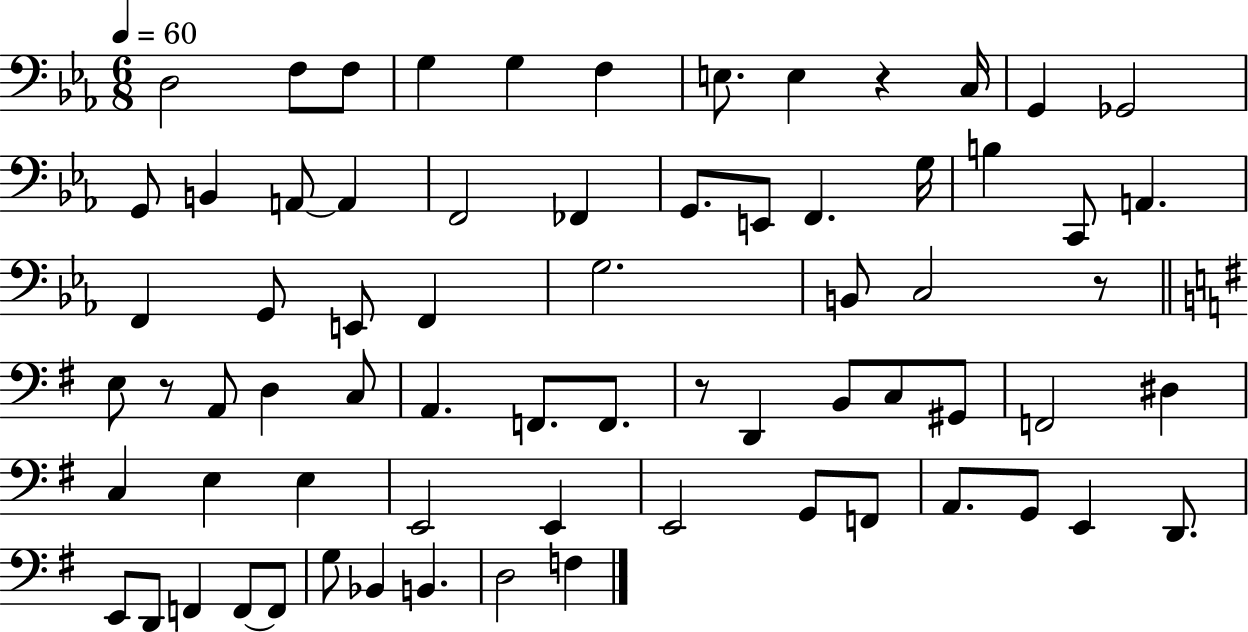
D3/h F3/e F3/e G3/q G3/q F3/q E3/e. E3/q R/q C3/s G2/q Gb2/h G2/e B2/q A2/e A2/q F2/h Fb2/q G2/e. E2/e F2/q. G3/s B3/q C2/e A2/q. F2/q G2/e E2/e F2/q G3/h. B2/e C3/h R/e E3/e R/e A2/e D3/q C3/e A2/q. F2/e. F2/e. R/e D2/q B2/e C3/e G#2/e F2/h D#3/q C3/q E3/q E3/q E2/h E2/q E2/h G2/e F2/e A2/e. G2/e E2/q D2/e. E2/e D2/e F2/q F2/e F2/e G3/e Bb2/q B2/q. D3/h F3/q